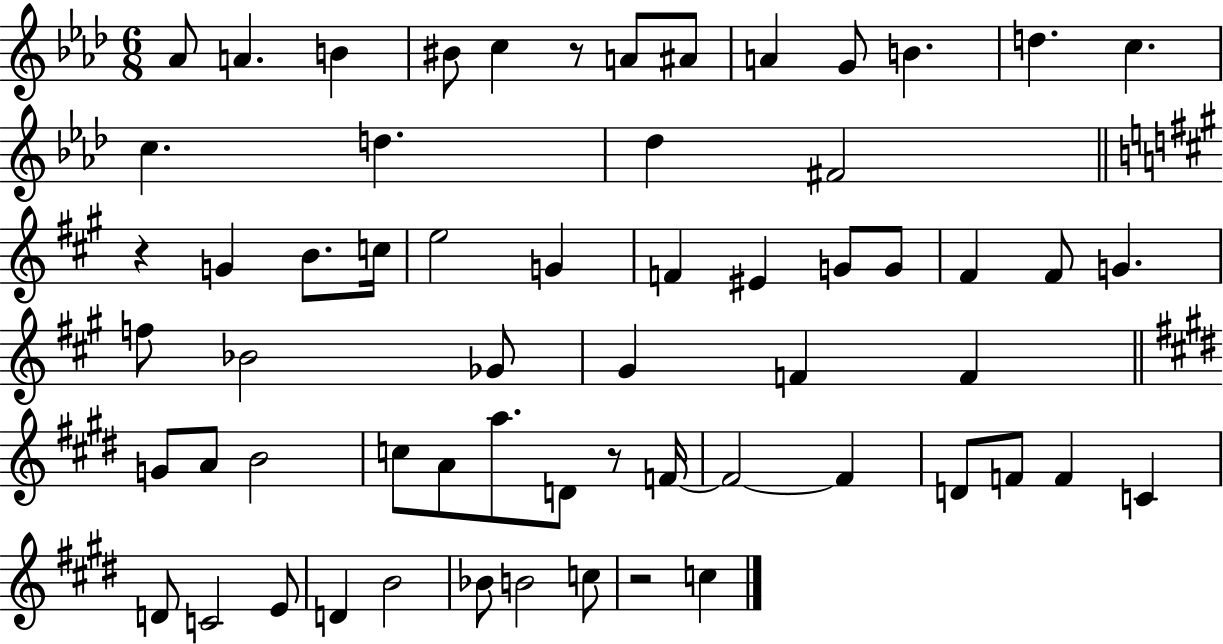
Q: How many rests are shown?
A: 4